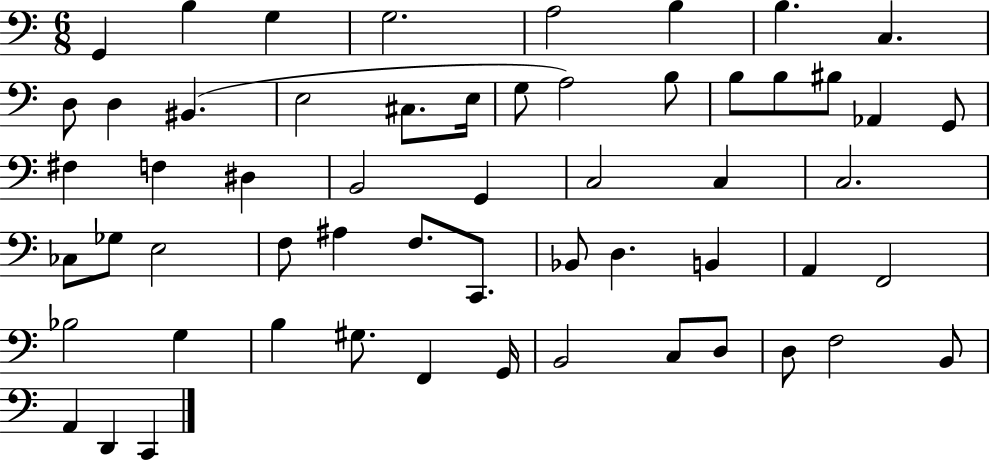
G2/q B3/q G3/q G3/h. A3/h B3/q B3/q. C3/q. D3/e D3/q B#2/q. E3/h C#3/e. E3/s G3/e A3/h B3/e B3/e B3/e B#3/e Ab2/q G2/e F#3/q F3/q D#3/q B2/h G2/q C3/h C3/q C3/h. Cb3/e Gb3/e E3/h F3/e A#3/q F3/e. C2/e. Bb2/e D3/q. B2/q A2/q F2/h Bb3/h G3/q B3/q G#3/e. F2/q G2/s B2/h C3/e D3/e D3/e F3/h B2/e A2/q D2/q C2/q